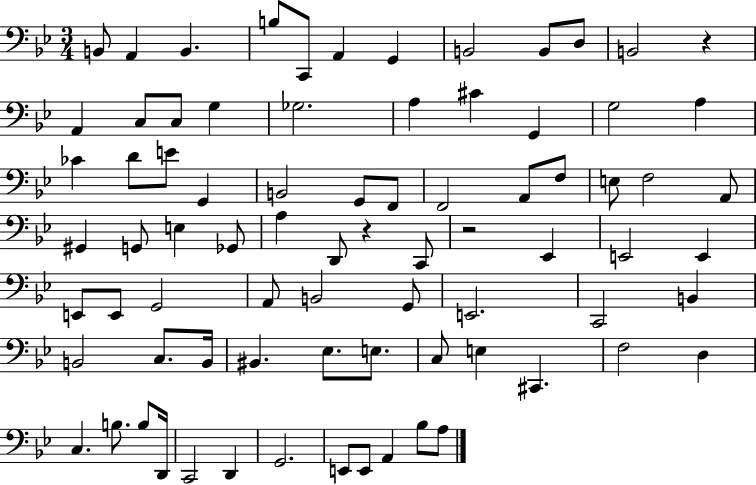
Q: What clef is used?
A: bass